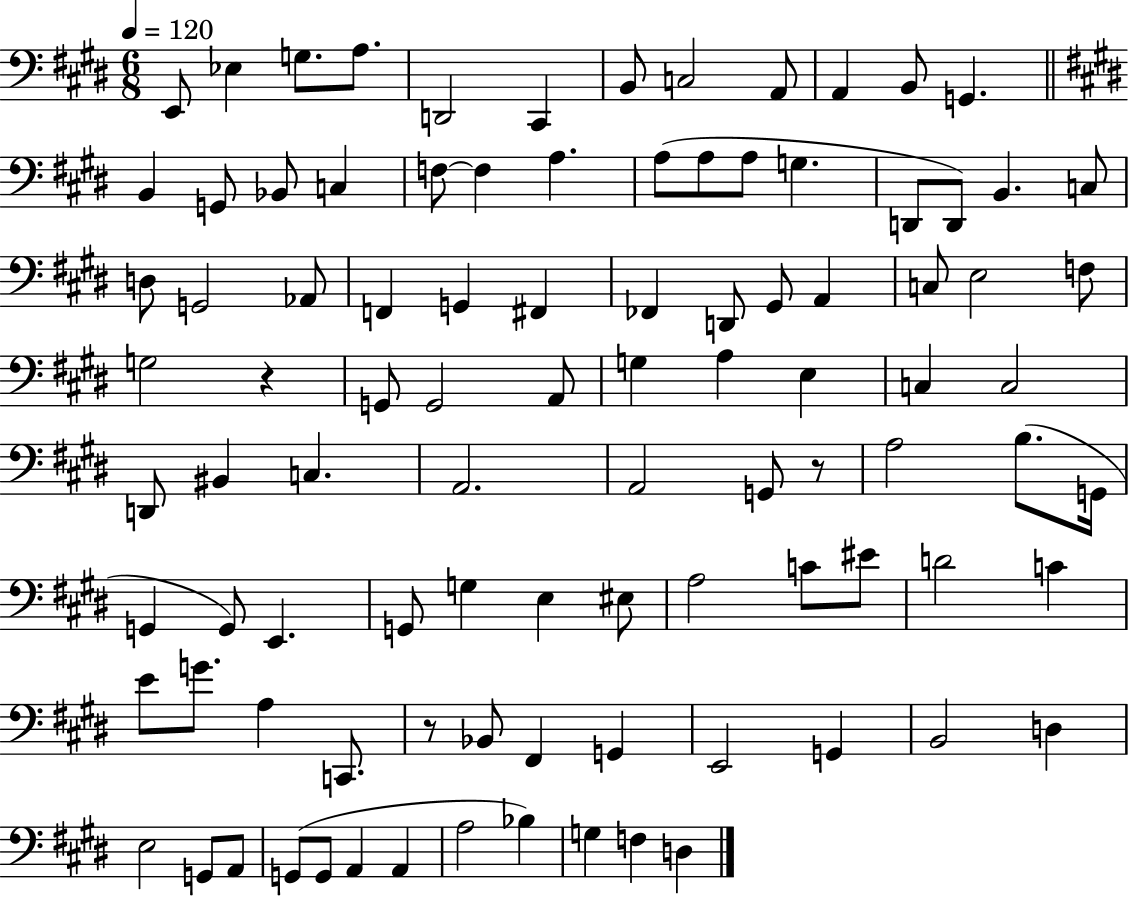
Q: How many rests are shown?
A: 3